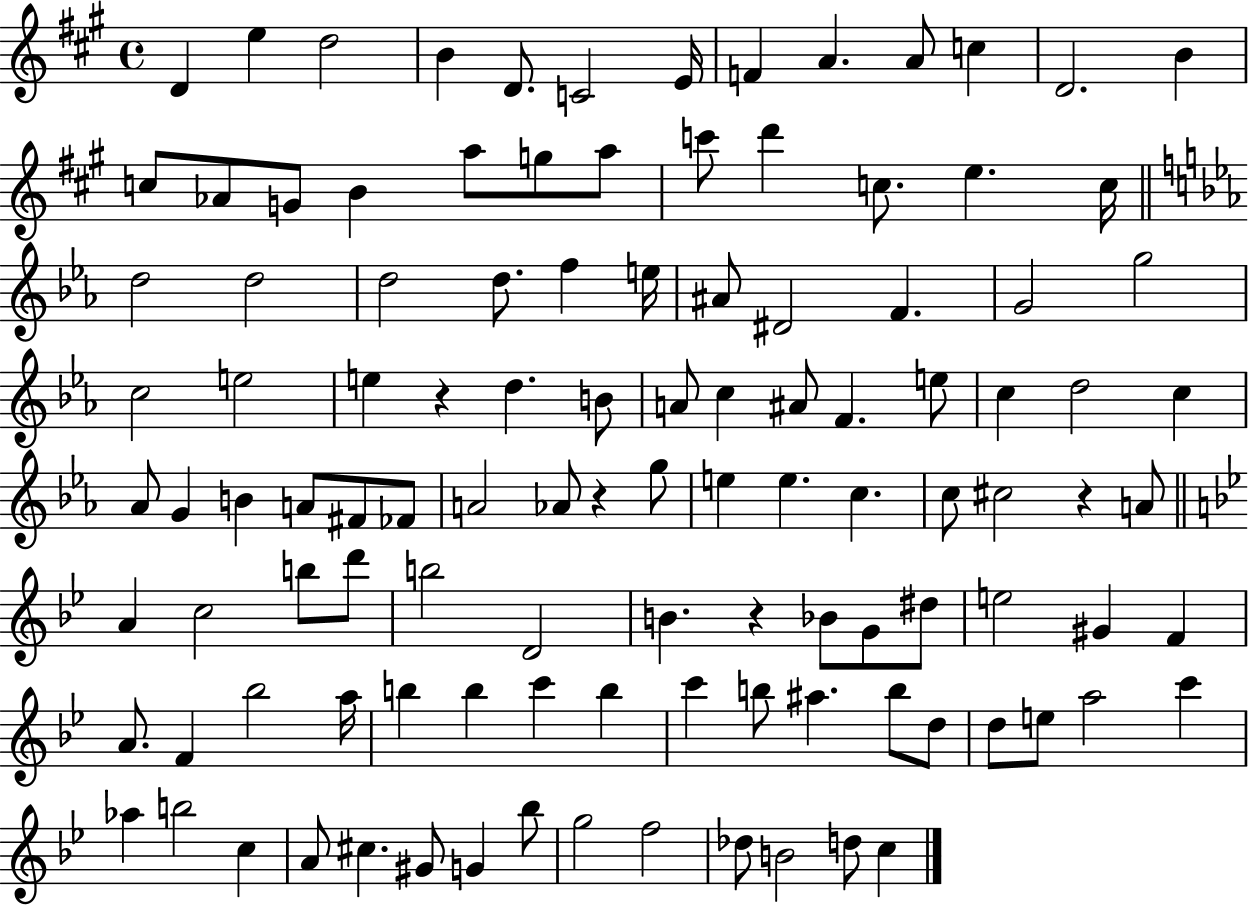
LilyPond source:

{
  \clef treble
  \time 4/4
  \defaultTimeSignature
  \key a \major
  d'4 e''4 d''2 | b'4 d'8. c'2 e'16 | f'4 a'4. a'8 c''4 | d'2. b'4 | \break c''8 aes'8 g'8 b'4 a''8 g''8 a''8 | c'''8 d'''4 c''8. e''4. c''16 | \bar "||" \break \key c \minor d''2 d''2 | d''2 d''8. f''4 e''16 | ais'8 dis'2 f'4. | g'2 g''2 | \break c''2 e''2 | e''4 r4 d''4. b'8 | a'8 c''4 ais'8 f'4. e''8 | c''4 d''2 c''4 | \break aes'8 g'4 b'4 a'8 fis'8 fes'8 | a'2 aes'8 r4 g''8 | e''4 e''4. c''4. | c''8 cis''2 r4 a'8 | \break \bar "||" \break \key bes \major a'4 c''2 b''8 d'''8 | b''2 d'2 | b'4. r4 bes'8 g'8 dis''8 | e''2 gis'4 f'4 | \break a'8. f'4 bes''2 a''16 | b''4 b''4 c'''4 b''4 | c'''4 b''8 ais''4. b''8 d''8 | d''8 e''8 a''2 c'''4 | \break aes''4 b''2 c''4 | a'8 cis''4. gis'8 g'4 bes''8 | g''2 f''2 | des''8 b'2 d''8 c''4 | \break \bar "|."
}